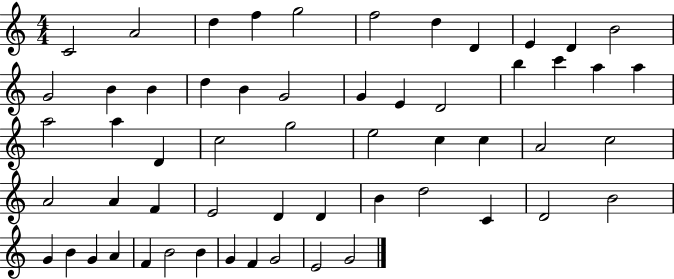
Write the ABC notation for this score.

X:1
T:
M:4/4
L:1/8
K:C
C4 A4 | d2 f2 g4 | f4 d2 D2 | E2 D2 B4 |
G4 B2 B2 | d2 B2 G4 | G2 E2 D4 | b2 c'2 a2 a2 |
a4 a2 D2 | c4 g4 | e4 c2 c2 | A4 c4 |
A4 A2 F2 | E4 D2 D2 | B2 d4 C2 | D4 B4 |
G2 B2 G2 A2 | F2 B4 B2 | G2 F2 G4 | E4 G4 |]